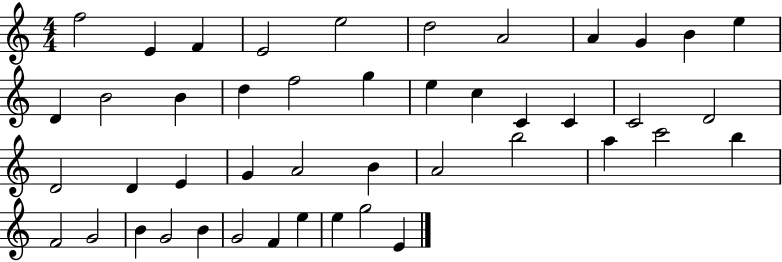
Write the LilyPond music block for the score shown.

{
  \clef treble
  \numericTimeSignature
  \time 4/4
  \key c \major
  f''2 e'4 f'4 | e'2 e''2 | d''2 a'2 | a'4 g'4 b'4 e''4 | \break d'4 b'2 b'4 | d''4 f''2 g''4 | e''4 c''4 c'4 c'4 | c'2 d'2 | \break d'2 d'4 e'4 | g'4 a'2 b'4 | a'2 b''2 | a''4 c'''2 b''4 | \break f'2 g'2 | b'4 g'2 b'4 | g'2 f'4 e''4 | e''4 g''2 e'4 | \break \bar "|."
}